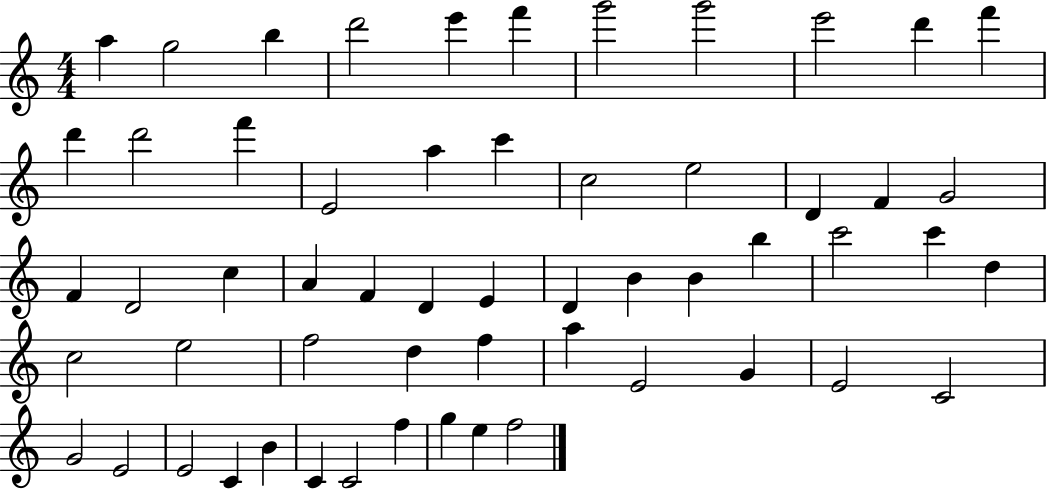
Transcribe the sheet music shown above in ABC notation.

X:1
T:
M:4/4
L:1/8
K:C
a2 g4 b2 | d'4 e'2 f'2 | g'4 g'4 | e'4 d'2 f'2 |
d'2 d'4 f'2 | E4 a2 c'2 | c4 e4 | D2 F2 G4 |
F2 D4 c2 | A2 F2 D2 E2 | D2 B2 B2 b2 | c'4 c'2 d2 |
c4 e4 | f4 d2 f2 | a2 E4 G2 | E4 C4 |
G4 E4 | E4 C2 B2 | C2 C4 f2 | g2 e2 f4 |]